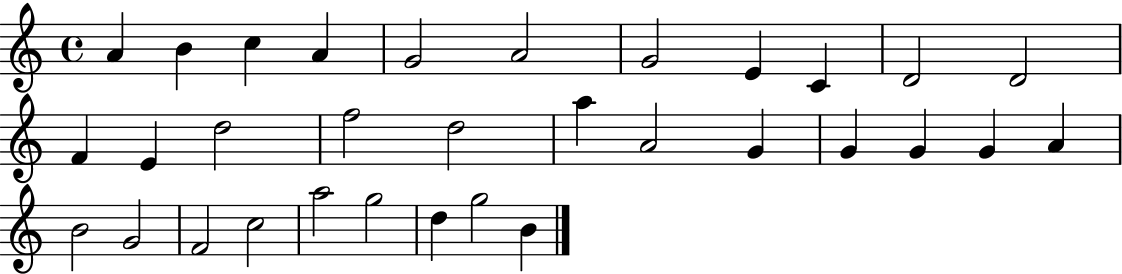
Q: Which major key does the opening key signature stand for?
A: C major